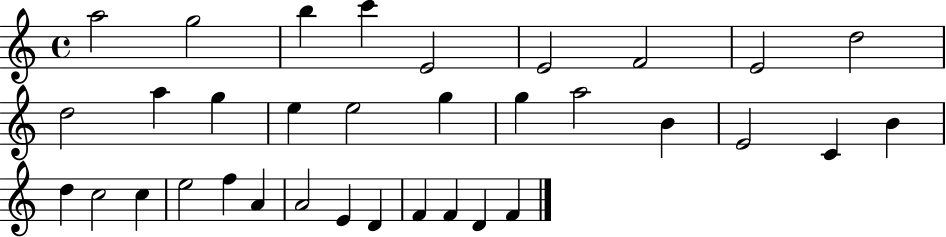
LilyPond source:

{
  \clef treble
  \time 4/4
  \defaultTimeSignature
  \key c \major
  a''2 g''2 | b''4 c'''4 e'2 | e'2 f'2 | e'2 d''2 | \break d''2 a''4 g''4 | e''4 e''2 g''4 | g''4 a''2 b'4 | e'2 c'4 b'4 | \break d''4 c''2 c''4 | e''2 f''4 a'4 | a'2 e'4 d'4 | f'4 f'4 d'4 f'4 | \break \bar "|."
}